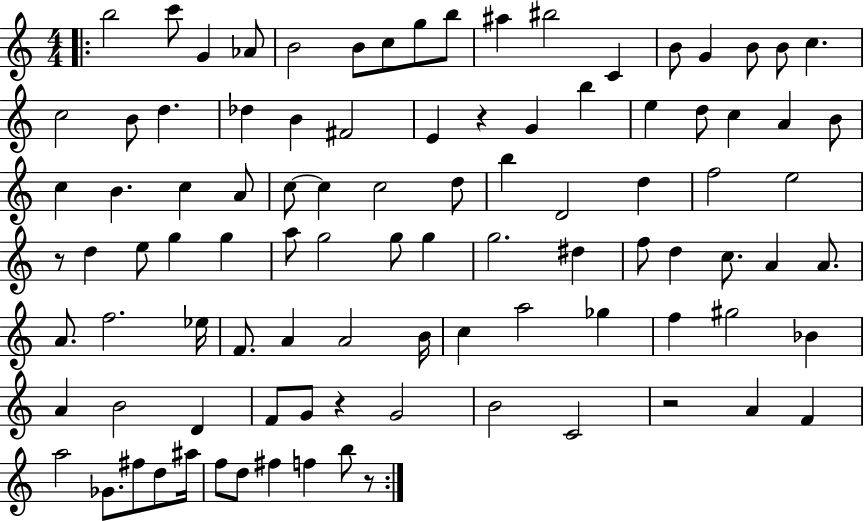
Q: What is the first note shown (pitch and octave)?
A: B5